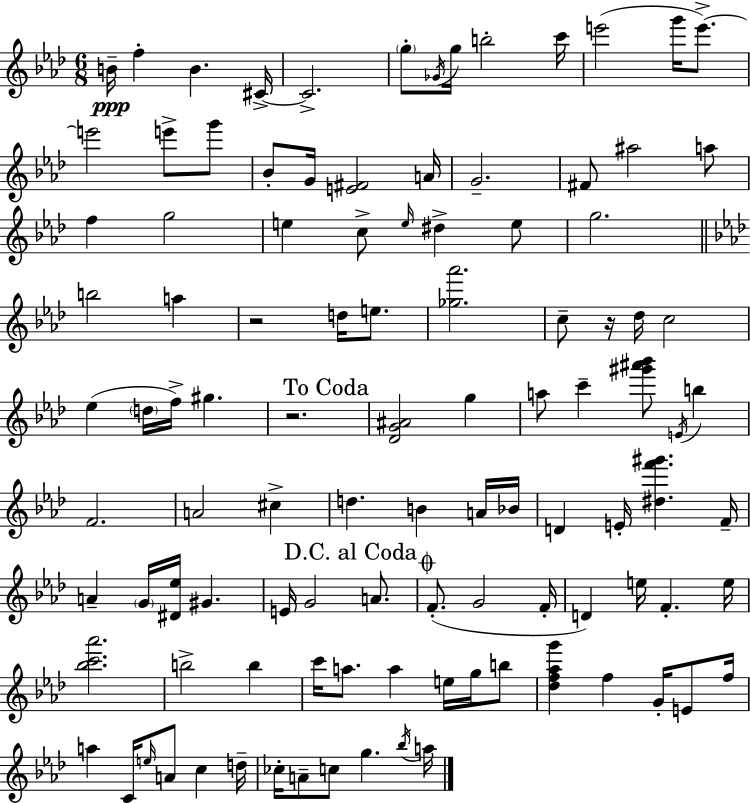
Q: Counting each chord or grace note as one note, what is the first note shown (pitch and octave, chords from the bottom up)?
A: B4